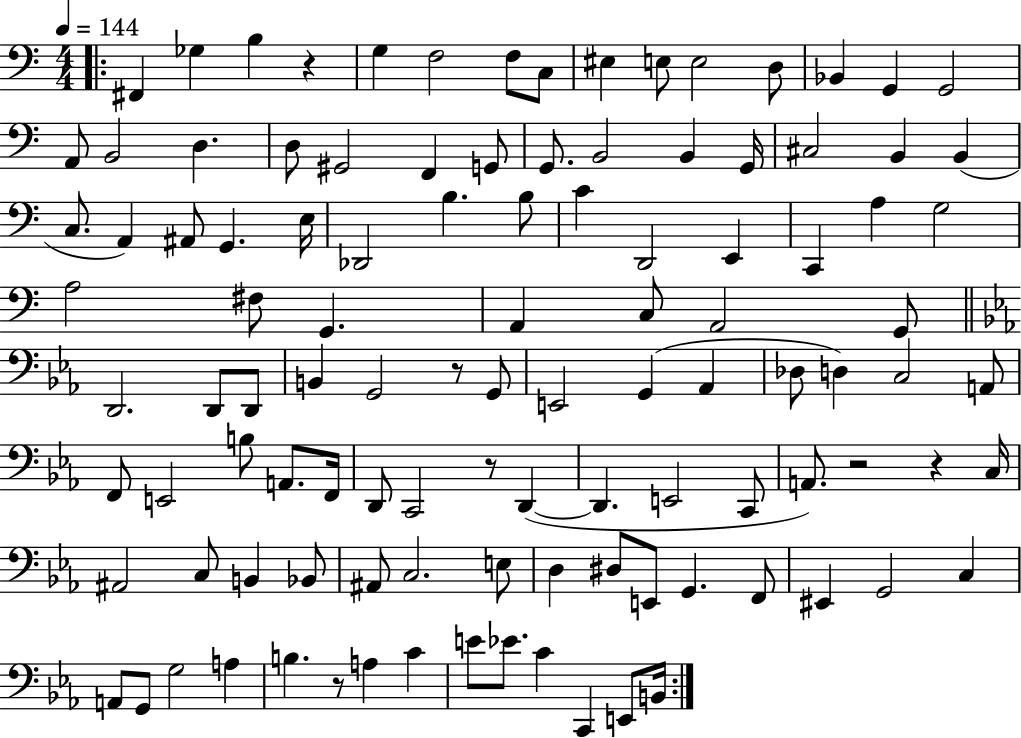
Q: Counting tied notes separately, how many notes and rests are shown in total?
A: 109